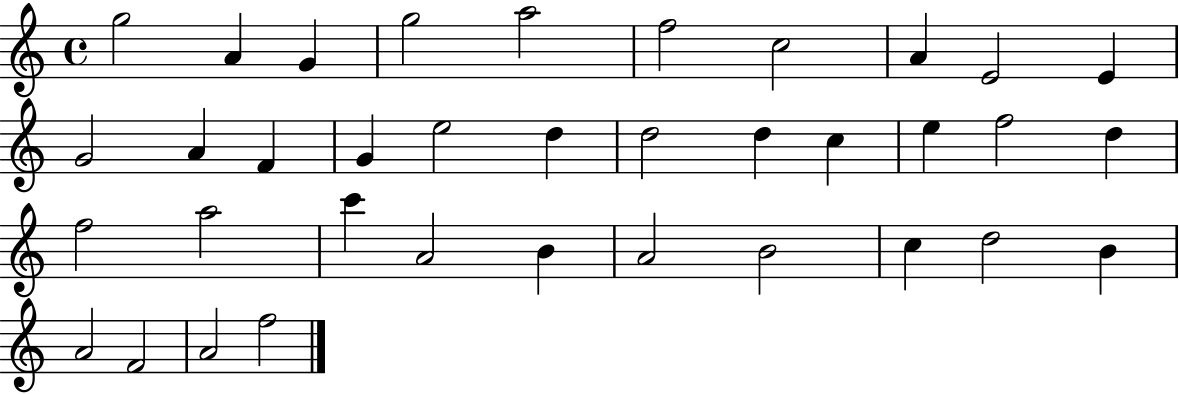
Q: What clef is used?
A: treble